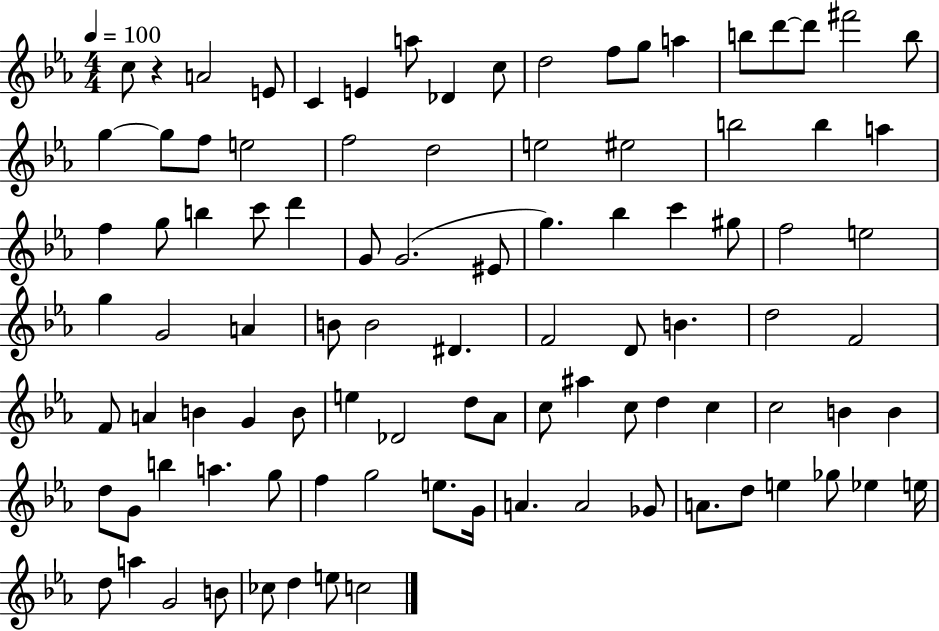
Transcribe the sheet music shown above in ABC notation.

X:1
T:
M:4/4
L:1/8
Q:1/4=100
K:Eb
c z2 =A4 =E | C2 =E2 =a _D2 c | d4 f g =a2 | =b d'- d' ^f'4 =b |
g2- g f =e4 | f4 d4 | =e4 ^e4 | =b4 =b2 =a2 |
f2 g =b2 c' d'2 | G (G6 ^E | g3) b2 c'2 ^g | f4 =e4 |
g2 G4 =A2 | =B =B4 ^D3 | F4 D =B3 | d4 F4 |
F =A2 =B2 G2 =B | =e2 _D4 =d A | c ^a2 c d2 c2 | c4 =B2 =B2 |
d G =b2 =a3 g | f2 g4 =e3/2 G/2 | =A3 =A4 _G | =A3/2 d =e2 _g _e2 =e/2 |
d =a2 G4 =B | _c d2 =e =c4 |]